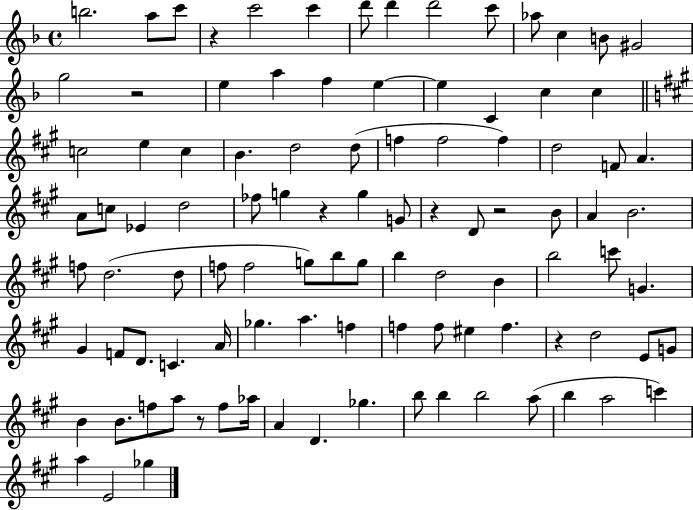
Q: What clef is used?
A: treble